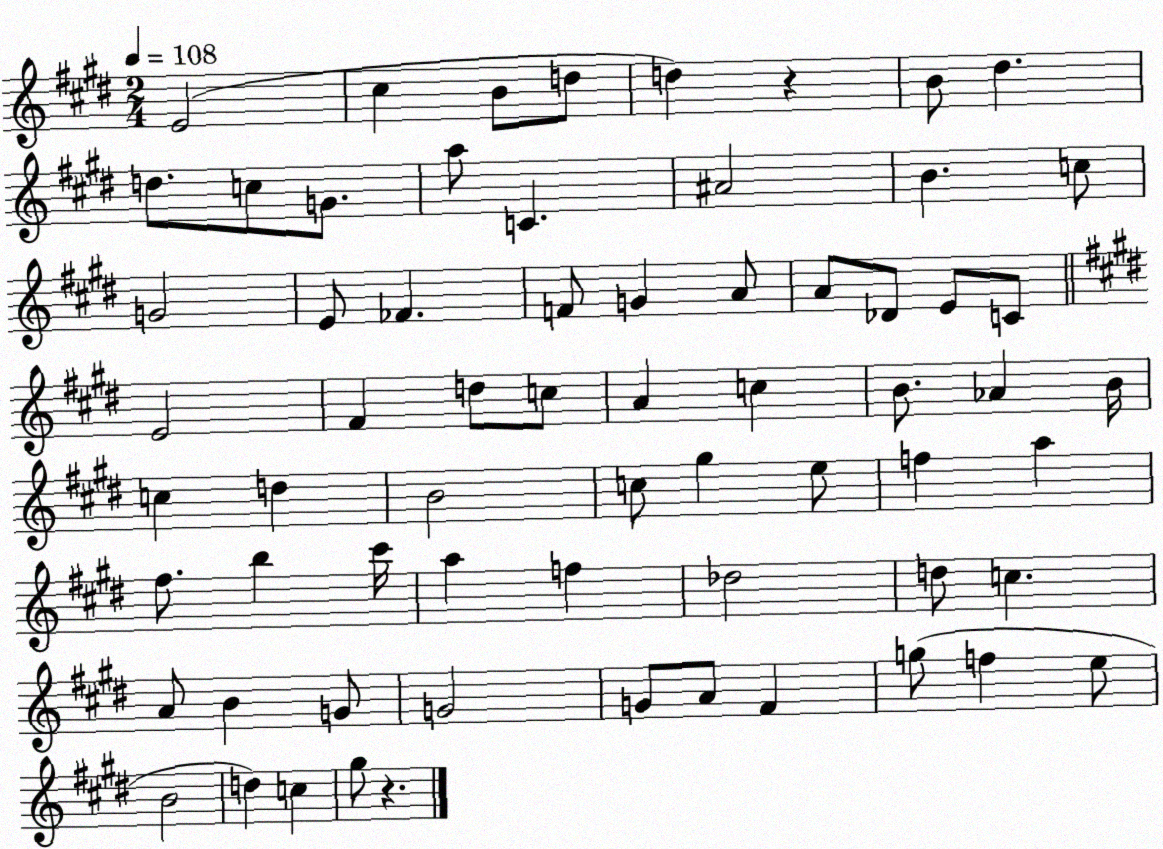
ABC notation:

X:1
T:
M:2/4
L:1/8
Q:1/4=108
K:E
(E4 | c2 B =d | =d2) z2 | B d3 |
=d3/2 =c =G3/2 | a =C3 | ^A4 | B3 =c |
=G4 | E _F3 | =F =G2 A | A _D E =C ||
K:E
E4 | F2 =d =c | A2 =c2 | B3/2 _A2 B/2 |
=c2 =d2 | B4 | =c g2 e | =f2 a2 |
f3/2 b2 c'/2 | a2 =f2 | _d4 | =d =c3 |
A B2 =G | =G4 | =G A F2 | (=g =f2 e |
B4 | =d2) =c2 | g z3 |]